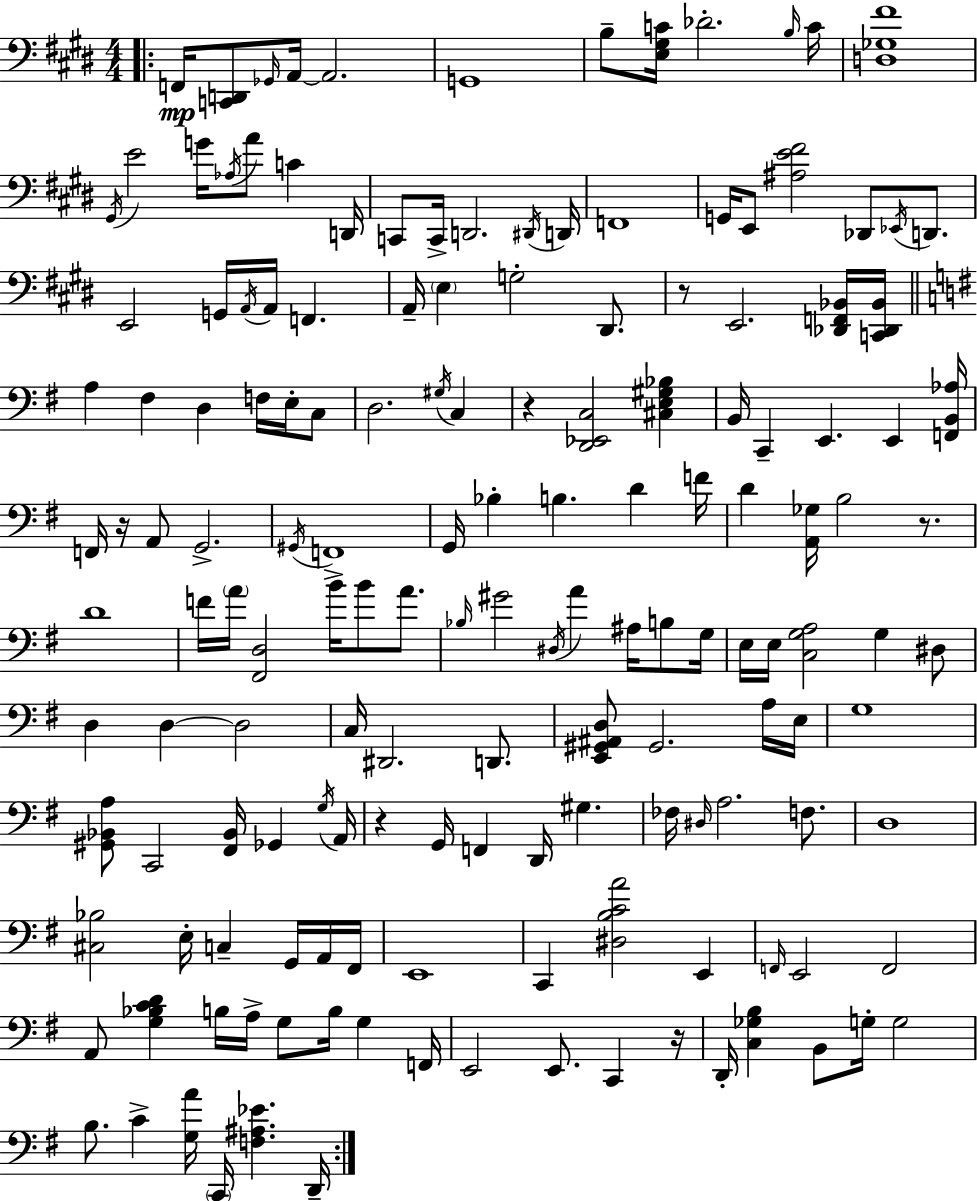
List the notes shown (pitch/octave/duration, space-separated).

F2/s [C2,D2]/e {Gb2/s} A2/s A2/h. G2/w B3/e [E3,G#3,C4]/s Db4/h. {B3/s} C4/s [D3,Gb3,F#4]/w {G#2/s} E4/h G4/s {Ab3/s} A4/e C4/q D2/s C2/e C2/s D2/h. {D#2/s} D2/s F2/w G2/s E2/e [A#3,E4,F#4]/h Db2/e {Eb2/s} D2/e. E2/h G2/s {A2/s} A2/s F2/q. A2/s E3/q G3/h D#2/e. R/e E2/h. [Db2,F2,Bb2]/s [C2,Db2,Bb2]/s A3/q F#3/q D3/q F3/s E3/s C3/e D3/h. {G#3/s} C3/q R/q [D2,Eb2,C3]/h [C#3,E3,G#3,Bb3]/q B2/s C2/q E2/q. E2/q [F2,B2,Ab3]/s F2/s R/s A2/e G2/h. {G#2/s} F2/w G2/s Bb3/q B3/q. D4/q F4/s D4/q [A2,Gb3]/s B3/h R/e. D4/w F4/s A4/s [F#2,D3]/h B4/s B4/e A4/e. {Bb3/s} G#4/h {D#3/s} A4/q A#3/s B3/e G3/s E3/s E3/s [C3,G3,A3]/h G3/q D#3/e D3/q D3/q D3/h C3/s D#2/h. D2/e. [E2,G#2,A#2,D3]/e G#2/h. A3/s E3/s G3/w [G#2,Bb2,A3]/e C2/h [F#2,Bb2]/s Gb2/q {G3/s} A2/s R/q G2/s F2/q D2/s G#3/q. Fb3/s {D#3/s} A3/h. F3/e. D3/w [C#3,Bb3]/h E3/s C3/q G2/s A2/s F#2/s E2/w C2/q [D#3,B3,C4,A4]/h E2/q {F2/s} E2/h F2/h A2/e [G3,Bb3,C4,D4]/q B3/s A3/s G3/e B3/s G3/q F2/s E2/h E2/e. C2/q R/s D2/s [C3,Gb3,B3]/q B2/e G3/s G3/h B3/e. C4/q [G3,A4]/s C2/s [F3,A#3,Eb4]/q. D2/s